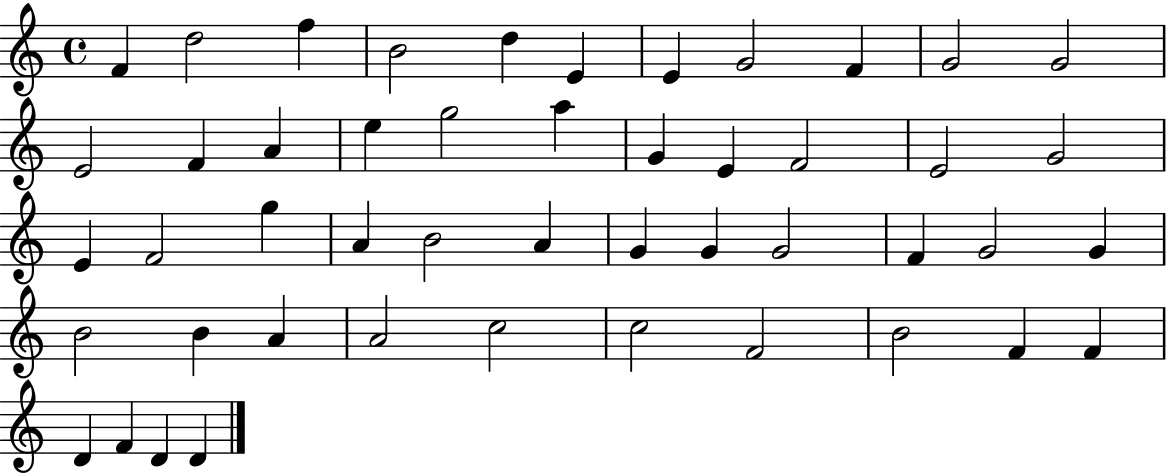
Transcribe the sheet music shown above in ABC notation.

X:1
T:
M:C
L:1/8
K:C
F2 d4 f2 | B4 d2 E2 | E2 G4 F2 | G4 G4 |
E4 F2 A2 | e2 g4 a2 | G2 E2 F4 | E4 G4 |
E2 F4 g2 | A2 B4 A2 | G2 G2 G4 | F2 G4 G2 |
B4 B2 A2 | A4 c4 | c4 F4 | B4 F2 F2 |
D2 F2 D2 D2 |]